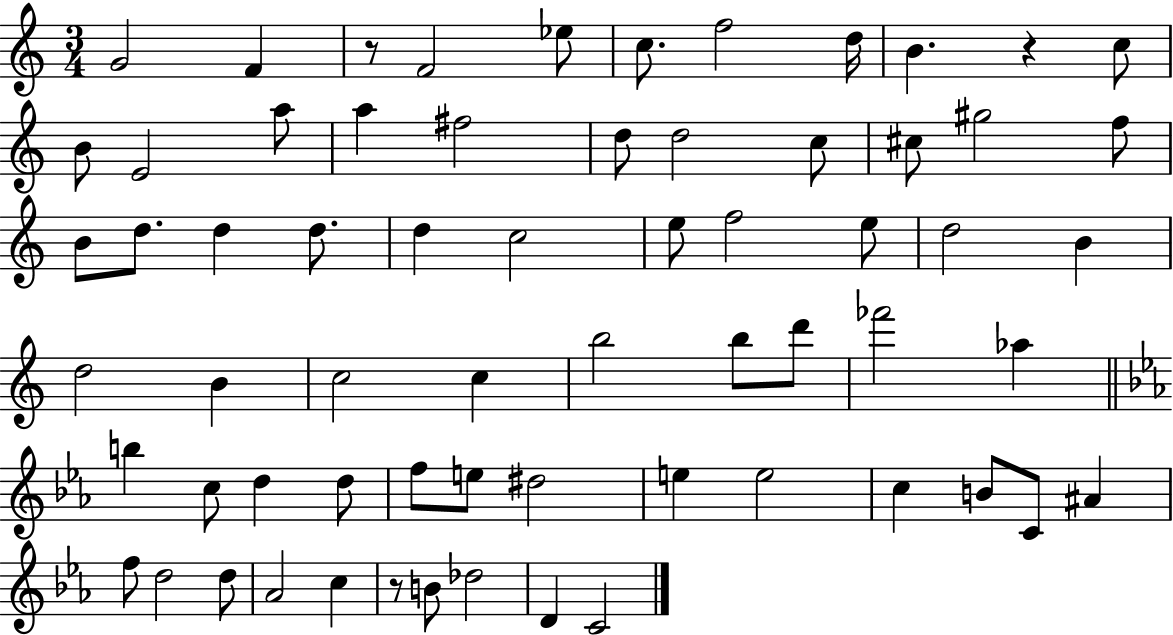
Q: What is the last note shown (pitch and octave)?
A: C4